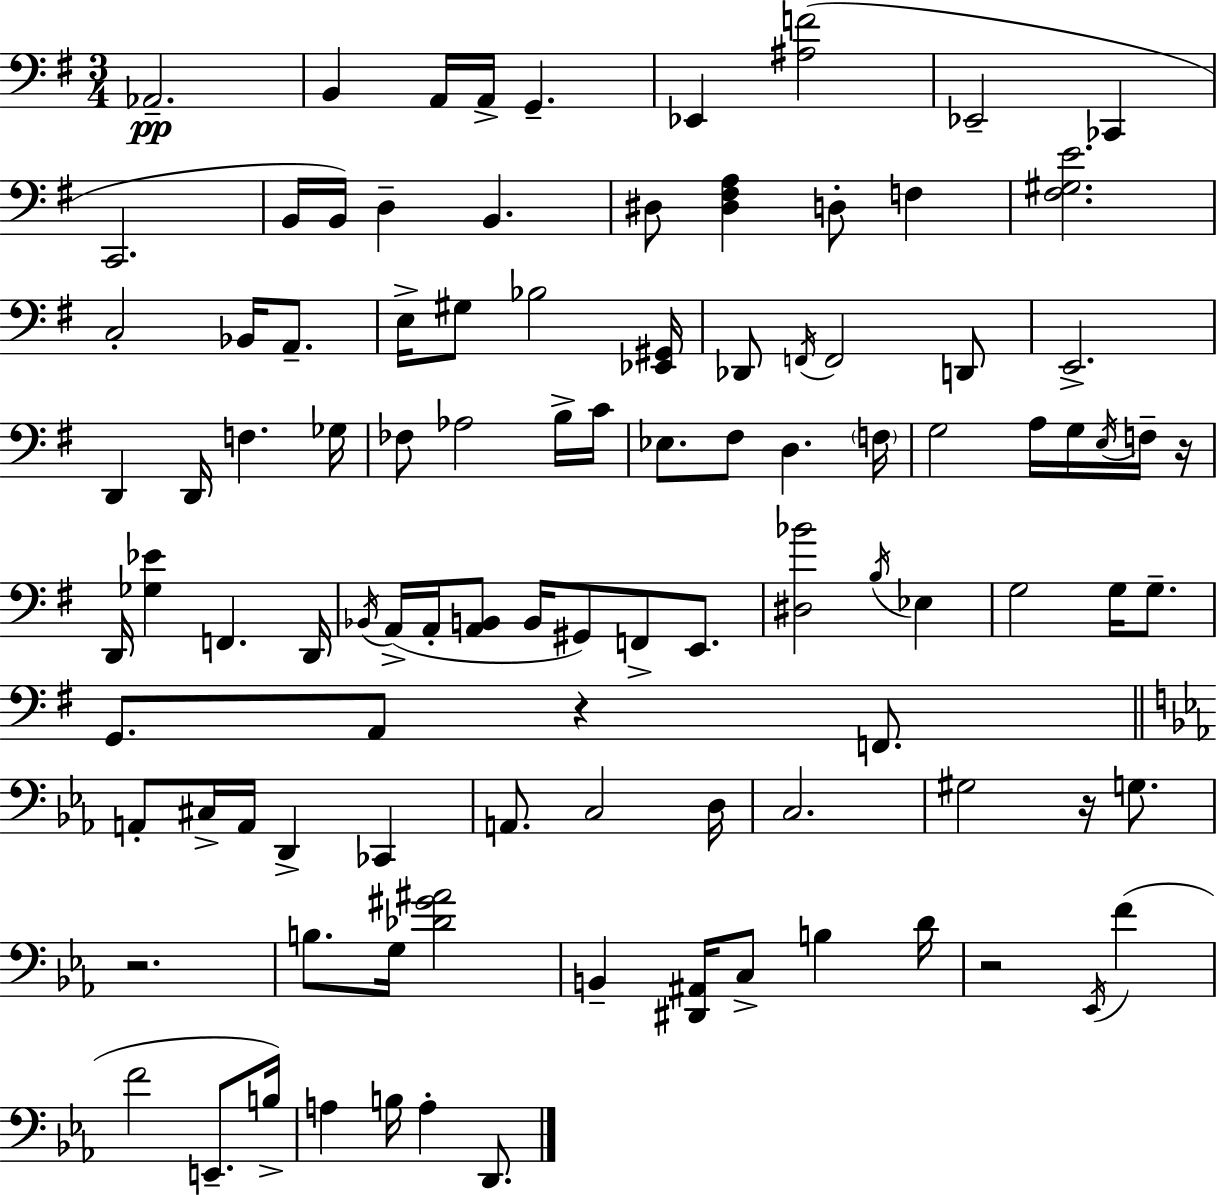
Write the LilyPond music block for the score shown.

{
  \clef bass
  \numericTimeSignature
  \time 3/4
  \key e \minor
  aes,2.--\pp | b,4 a,16 a,16-> g,4.-- | ees,4 <ais f'>2( | ees,2-- ces,4 | \break c,2. | b,16 b,16) d4-- b,4. | dis8 <dis fis a>4 d8-. f4 | <fis gis e'>2. | \break c2-. bes,16 a,8.-- | e16-> gis8 bes2 <ees, gis,>16 | des,8 \acciaccatura { f,16 } f,2 d,8 | e,2.-> | \break d,4 d,16 f4. ges16 | fes8 aes2 b16-> c'16 | ees8. fis8 d4. \parenthesize f16 | g2 a16 g16 \acciaccatura { e16 } f16-- r16 | \break d,16 <ges ees'>4 f,4. d,16 | \acciaccatura { bes,16 }( a,16-> a,16-. <a, b,>8 b,16 gis,8) f,8-> e,8. | <dis bes'>2 \acciaccatura { b16 } ees4 | g2 g16 g8.-- | \break g,8. a,8 r4 f,8. | \bar "||" \break \key ees \major a,8-. cis16-> a,16 d,4-> ces,4 | a,8. c2 d16 | c2. | gis2 r16 g8. | \break r2. | b8. g16 <des' gis' ais'>2 | b,4-- <dis, ais,>16 c8-> b4 d'16 | r2 \acciaccatura { ees,16 }( f'4 | \break f'2 e,8.-- b16->) | a4 b16 a4-. d,8. | \bar "|."
}